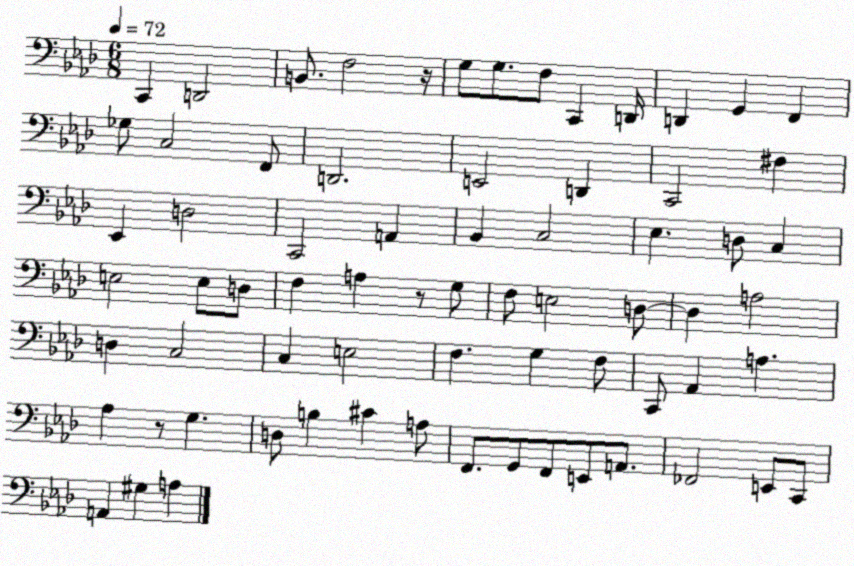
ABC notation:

X:1
T:
M:6/8
L:1/8
Q:1/4=72
K:Ab clef=bass
C,,2 =D,,4 | =B,,3/2 F,4 z/2 | G, G,3/2 F, C,,2 =D,,/2 | =D,,2 G,,2 F,,2 |
_G, C,4 F,, | =D,,6 | =E,,4 =D,,2 | C,,4 ^F,2 |
E,,2 =D,4 | C,,4 =A,,2 | B,,2 C,4 | E,3 =D, C,2 |
=E,4 =E, =D, | F,2 =A,2 z G, | F, =E,4 =D,- | =D,2 =A,4 |
=D,2 C,4 | C,2 =E,4 | F,3 G,2 F, | C,, A,,2 =A,3 |
A,2 z G,3 | =D, =B,2 ^C2 =A, | F,,3/2 G,, F,, =E,, =A,,3/2 | _F,,4 =E,, C,, |
=A,,2 ^G,2 =A,2 |]